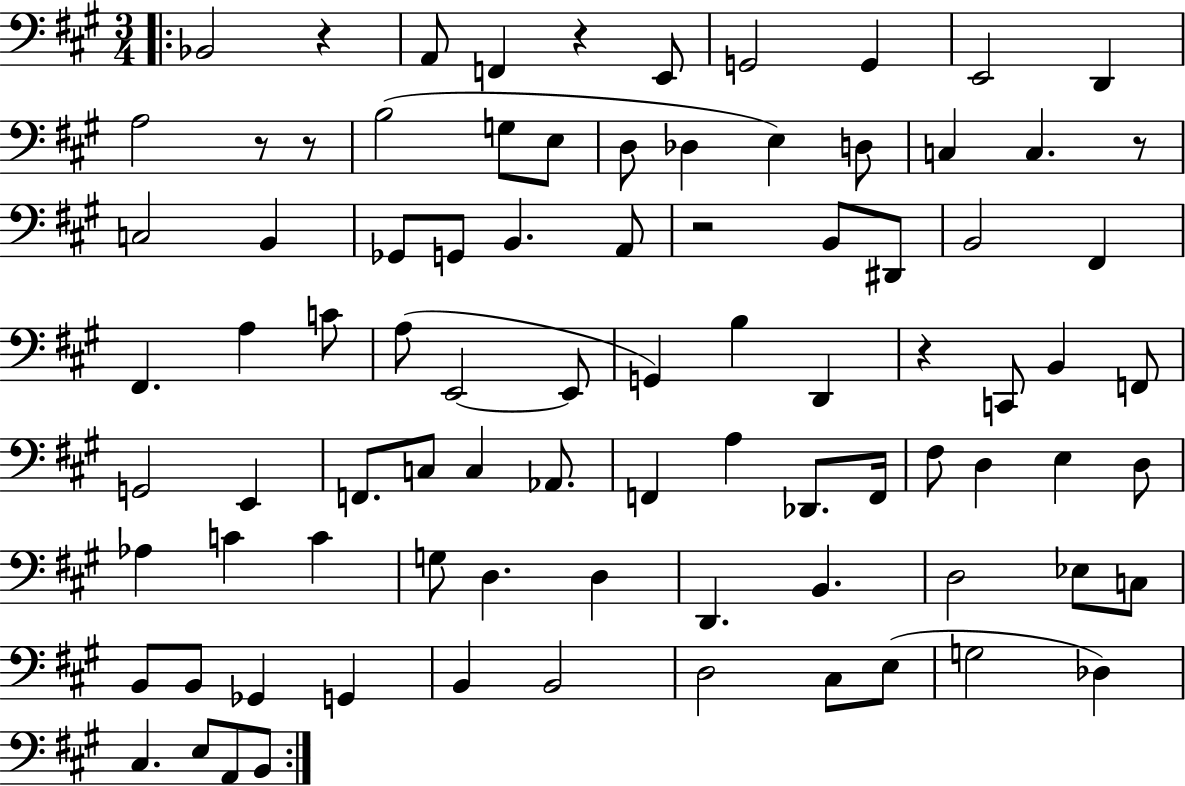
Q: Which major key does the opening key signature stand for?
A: A major